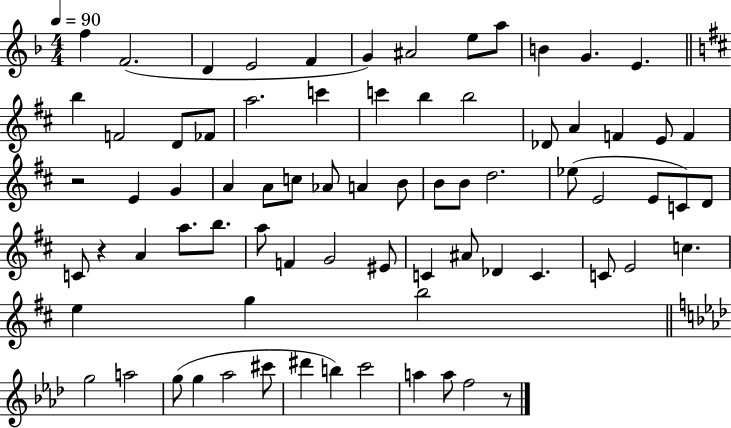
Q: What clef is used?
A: treble